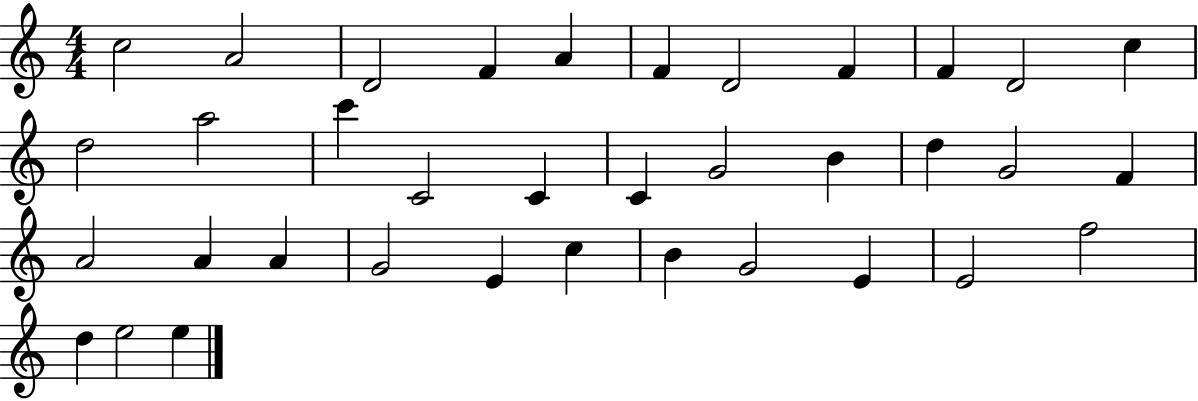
X:1
T:
M:4/4
L:1/8
K:C
c4 A4 | D4 F2 A2 | F2 D4 F2 | F2 D4 c2 |
d4 a4 | c'2 C4 C2 | C2 G4 B2 | d2 G4 F2 |
A4 A2 A2 | G4 E2 c2 | B2 G4 E2 | E4 f4 |
d2 e4 e2 |]